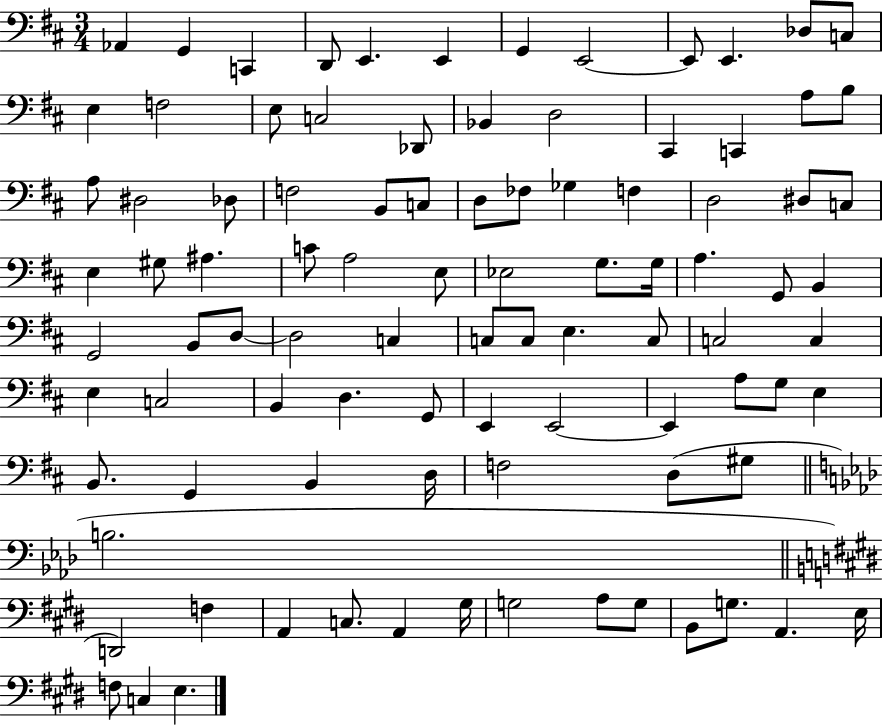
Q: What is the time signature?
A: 3/4